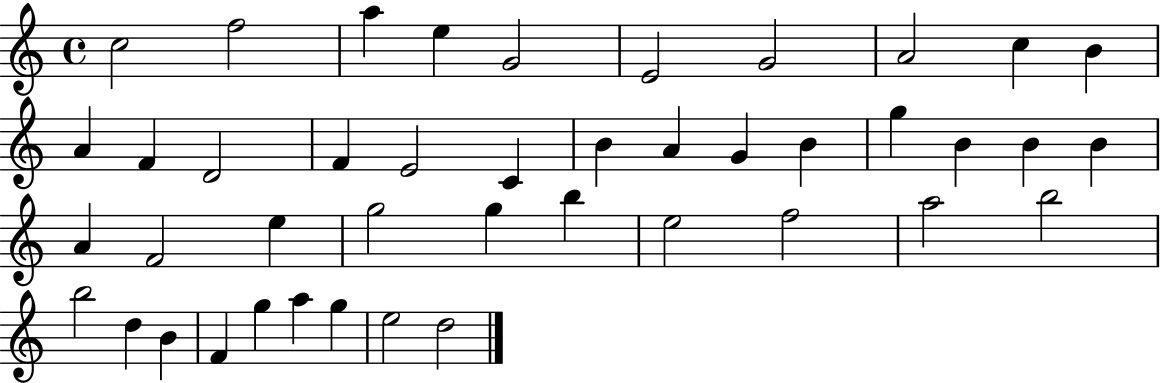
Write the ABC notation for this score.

X:1
T:
M:C
L:1/8
K:C
c4 f4 | a2 e2 G4 | E4 G4 | A4 c2 B2 |
A2 F2 D4 | F2 E4 C2 | B2 A2 G2 B2 | g2 B2 B2 B2 |
A2 F4 e2 | g4 g2 b2 | e4 f4 | a4 b4 |
b4 d2 B2 | F2 g2 a2 g2 | e4 d4 |]